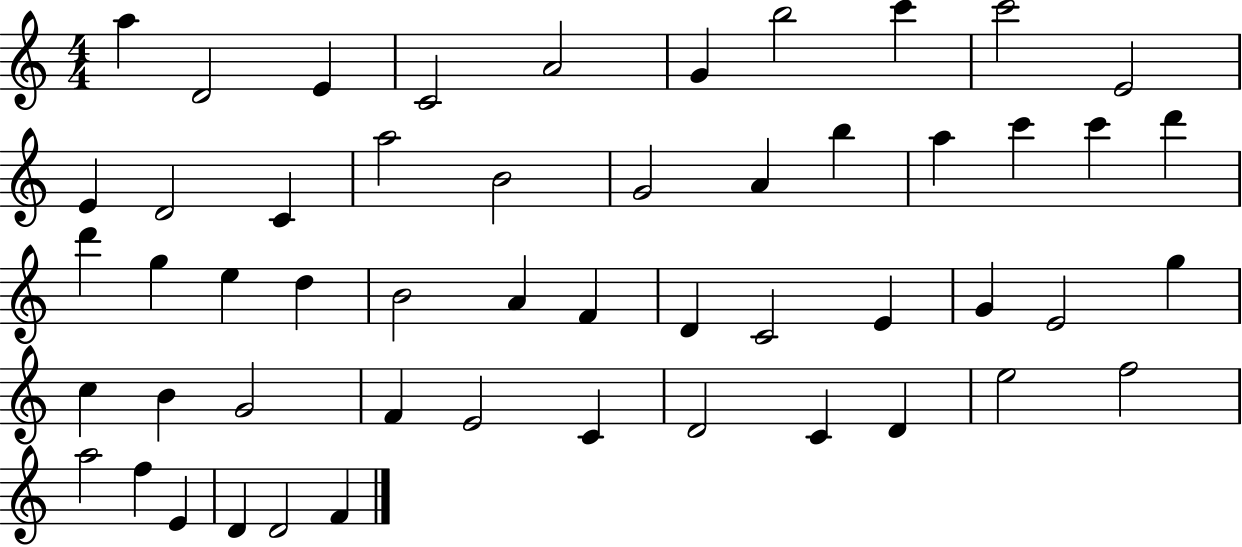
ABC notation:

X:1
T:
M:4/4
L:1/8
K:C
a2 D4 E2 | C4 A4 | G2 b4 c'2 | c'4 E4 |
E2 D4 C2 | a4 B4 | G4 A2 b2 | a2 c'2 c'2 d'2 |
d'2 g2 e2 d2 | B4 A2 F2 | D2 C4 E2 | G2 E4 g2 |
c2 B2 G4 | F2 E4 C2 | D4 C2 D2 | e4 f4 |
a4 f2 E2 | D2 D4 F2 |]